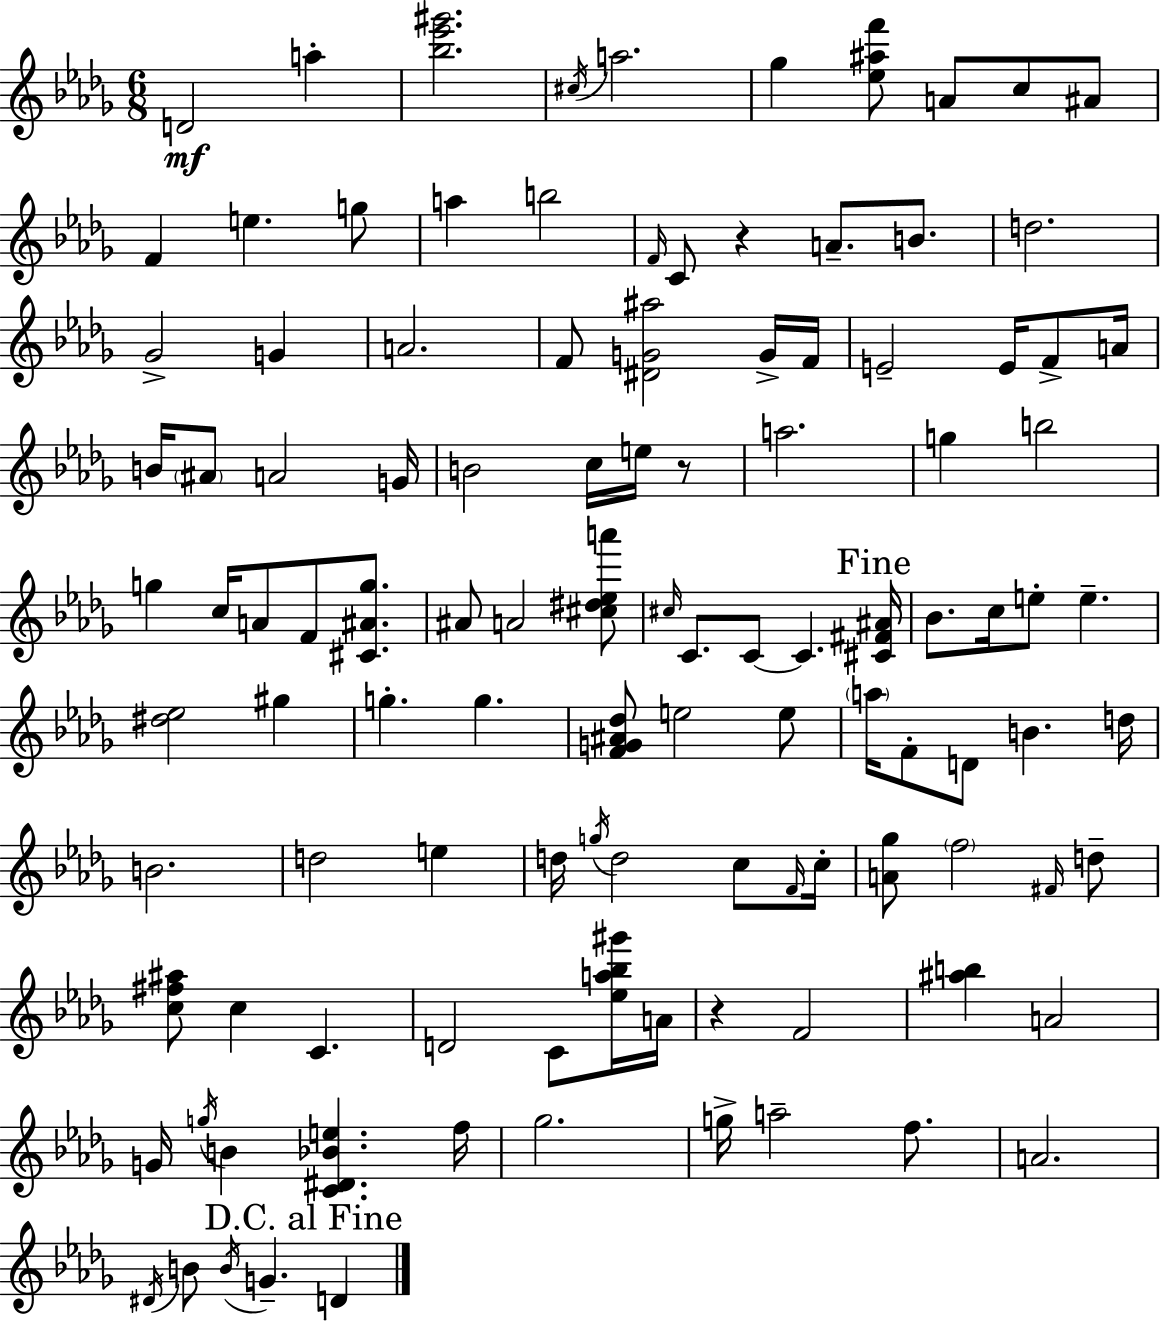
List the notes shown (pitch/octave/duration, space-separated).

D4/h A5/q [Bb5,Eb6,G#6]/h. {C#5/s} A5/h. Gb5/q [Eb5,A#5,F6]/e A4/e C5/e A#4/e F4/q E5/q. G5/e A5/q B5/h {F4/s} C4/e R/q A4/e. B4/e. D5/h. Gb4/h G4/q A4/h. F4/e [D#4,G4,A#5]/h G4/s F4/s E4/h E4/s F4/e A4/s B4/s A#4/e A4/h G4/s B4/h C5/s E5/s R/e A5/h. G5/q B5/h G5/q C5/s A4/e F4/e [C#4,A#4,G5]/e. A#4/e A4/h [C#5,D#5,Eb5,A6]/e {C#5/s} C4/e. C4/e C4/q. [C#4,F#4,A#4]/s Bb4/e. C5/s E5/e E5/q. [D#5,Eb5]/h G#5/q G5/q. G5/q. [F4,G4,A#4,Db5]/e E5/h E5/e A5/s F4/e D4/e B4/q. D5/s B4/h. D5/h E5/q D5/s {G5/s} D5/h C5/e {F4/s} C5/s [A4,Gb5]/e F5/h {F#4/s} D5/e [C5,F#5,A#5]/e C5/q C4/q. D4/h C4/e [Eb5,A5,Bb5,G#6]/s A4/s R/q F4/h [A#5,B5]/q A4/h G4/s {G5/s} B4/q [C4,D#4,Bb4,E5]/q. F5/s Gb5/h. G5/s A5/h F5/e. A4/h. {D#4/s} B4/e {B4/s} G4/q. D4/q